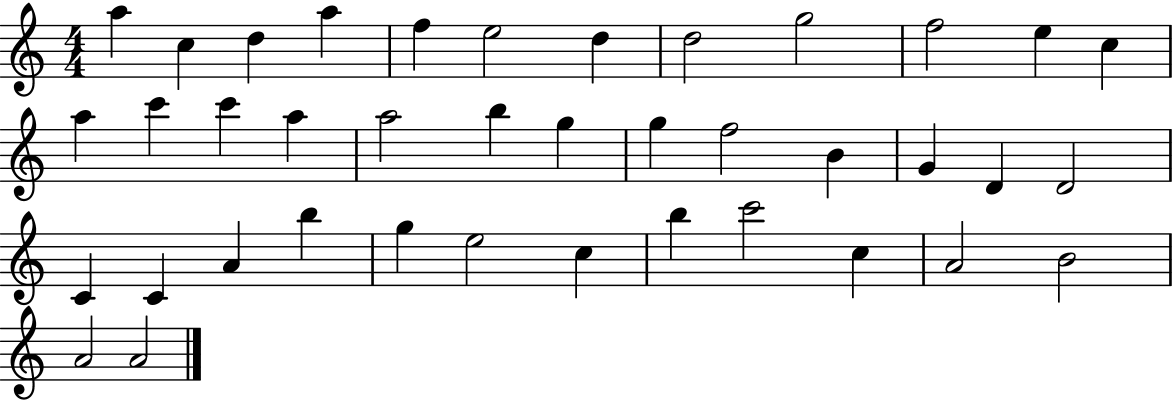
{
  \clef treble
  \numericTimeSignature
  \time 4/4
  \key c \major
  a''4 c''4 d''4 a''4 | f''4 e''2 d''4 | d''2 g''2 | f''2 e''4 c''4 | \break a''4 c'''4 c'''4 a''4 | a''2 b''4 g''4 | g''4 f''2 b'4 | g'4 d'4 d'2 | \break c'4 c'4 a'4 b''4 | g''4 e''2 c''4 | b''4 c'''2 c''4 | a'2 b'2 | \break a'2 a'2 | \bar "|."
}